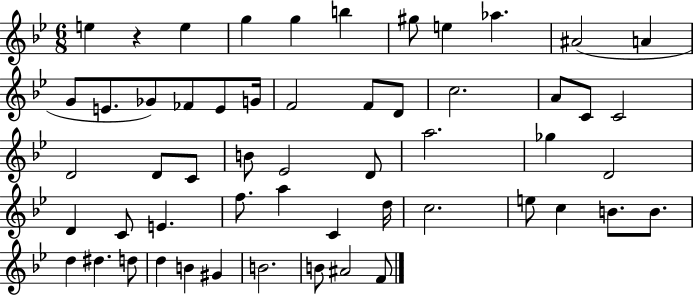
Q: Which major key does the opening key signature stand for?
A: Bb major